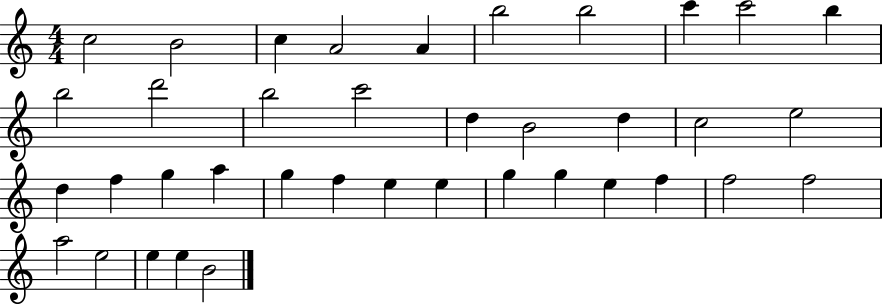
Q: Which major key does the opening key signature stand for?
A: C major